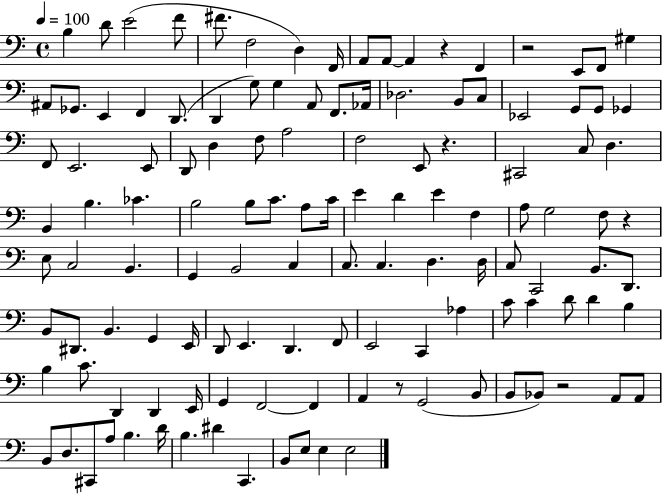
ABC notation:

X:1
T:
M:C
L:1/8
Q:1/4=100
K:C clef=bass
B,2 D (E4 F | ^F3/2 =F,4 D,2) =F,,/2 | A,, A,,- A,,2 z2 F,,2 | z4 E,, F,, ^G,2 |
^A,, _G,,3/2 E,,2 F,,2 (D,,3/2 | D,,2 G,) G,2 A,, F,,3/2 _A,,/2 | _D,6 B,, C, | _E,,4 G,, G,, _G,,2 |
F,, E,,6 E,, | D,, D,2 F, A,4 | F,4 E,, z3 | ^C,,4 =C, D,3 |
B,,2 B,3 _C3 | B,4 B, C3/2 A, C/2 | E2 D2 E2 F,2 | A, G,4 F, z2 |
E, C,4 B,,3 | G,,2 B,,4 C,2 | C,3/2 C,3 D,3 D,/2 | C, C,,4 B,,3/2 D,,3/2 |
B,, ^D,,3/2 B,,3 G,,2 E,,/2 | D,, E,,3 D,,3 F,, | E,,4 C,,2 _A,2 | C C2 D D2 B,2 |
B,2 C3/2 D,,2 D,,2 E,,/2 | G,,2 F,,4- F,,2 | A,,2 z (G,,4 B,, | B,, _B,,) z4 A,, A,, |
B,, D,3/2 ^C,, A, B,3 D/2 | B,3 ^D2 C,,3 | B,, E, E,2 E,4 |]